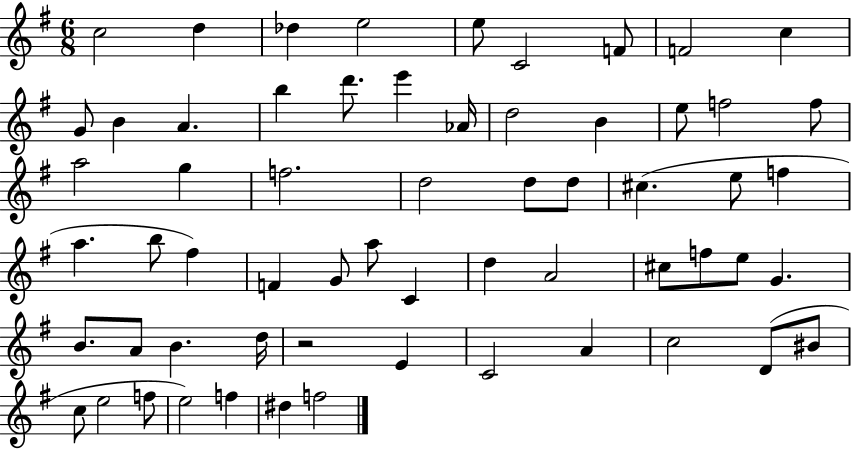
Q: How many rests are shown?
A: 1